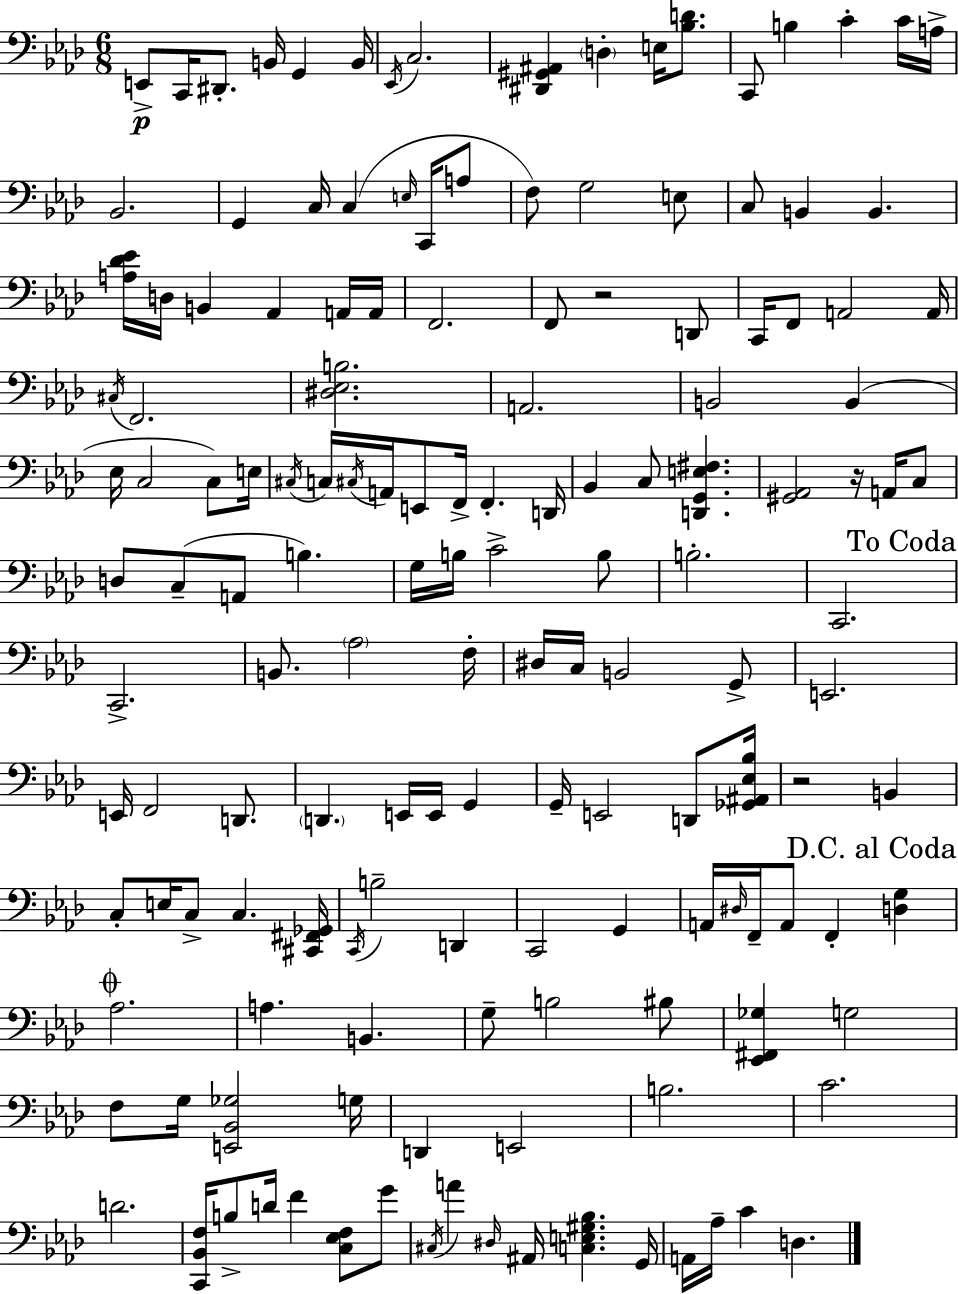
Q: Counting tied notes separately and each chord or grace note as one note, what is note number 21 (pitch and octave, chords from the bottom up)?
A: C3